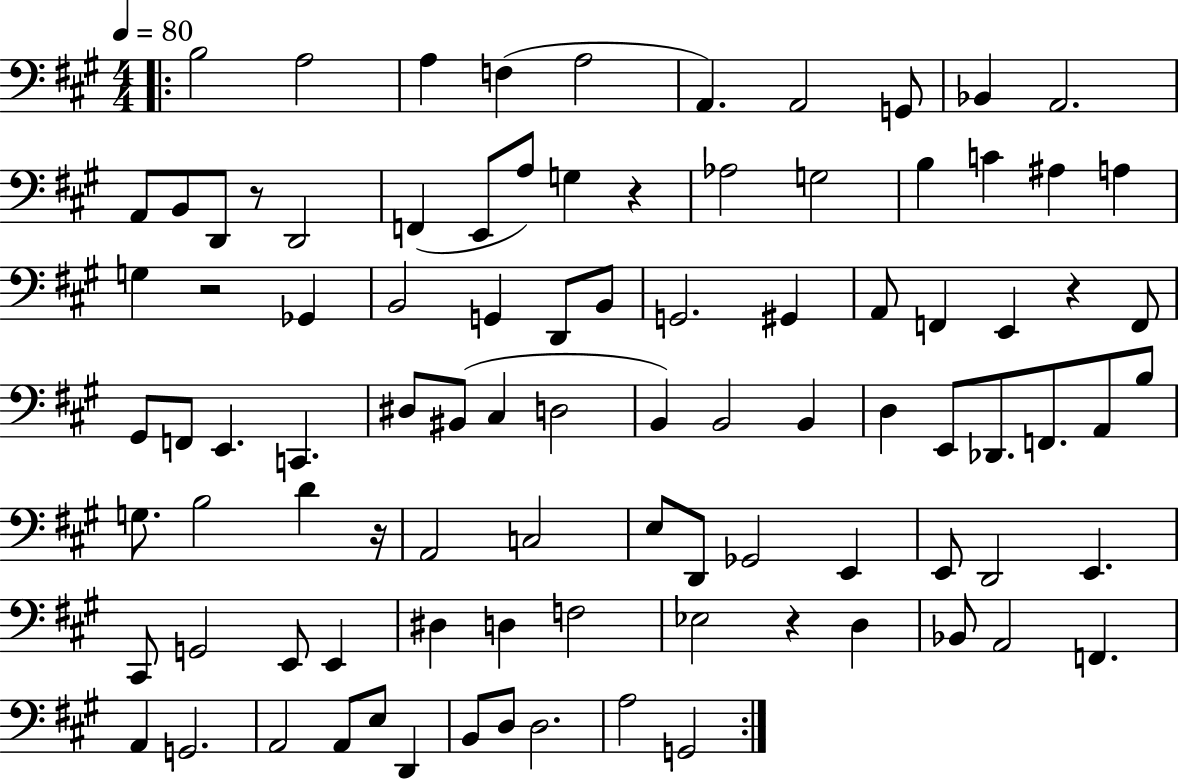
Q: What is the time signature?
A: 4/4